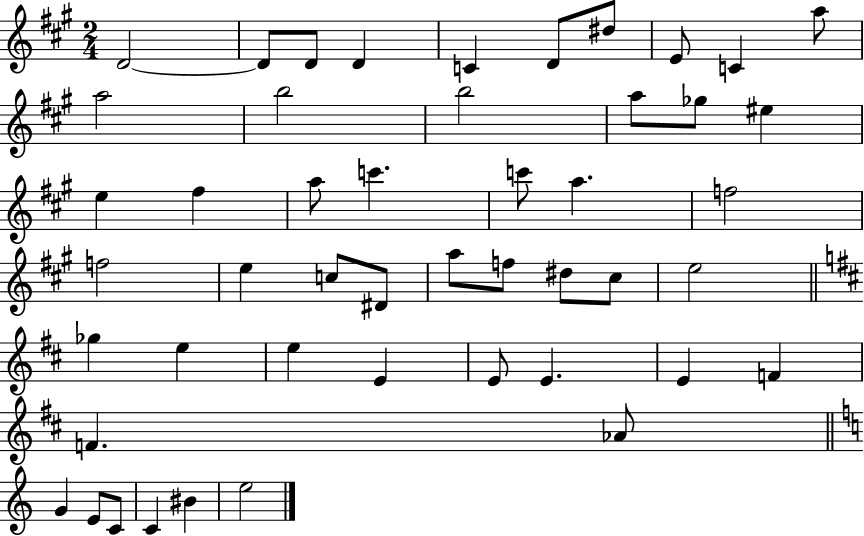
{
  \clef treble
  \numericTimeSignature
  \time 2/4
  \key a \major
  d'2~ | d'8 d'8 d'4 | c'4 d'8 dis''8 | e'8 c'4 a''8 | \break a''2 | b''2 | b''2 | a''8 ges''8 eis''4 | \break e''4 fis''4 | a''8 c'''4. | c'''8 a''4. | f''2 | \break f''2 | e''4 c''8 dis'8 | a''8 f''8 dis''8 cis''8 | e''2 | \break \bar "||" \break \key d \major ges''4 e''4 | e''4 e'4 | e'8 e'4. | e'4 f'4 | \break f'4. aes'8 | \bar "||" \break \key c \major g'4 e'8 c'8 | c'4 bis'4 | e''2 | \bar "|."
}